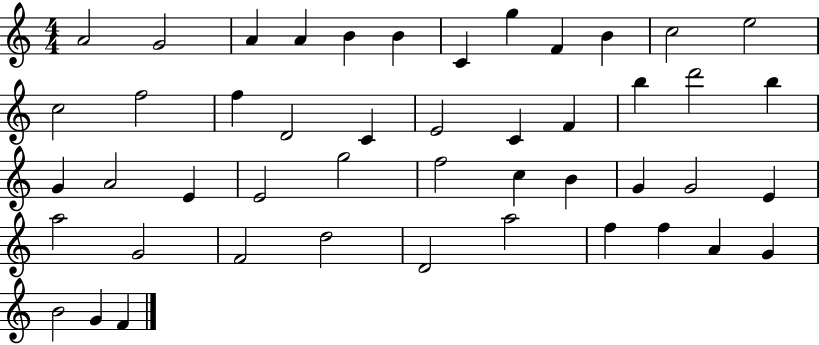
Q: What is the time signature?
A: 4/4